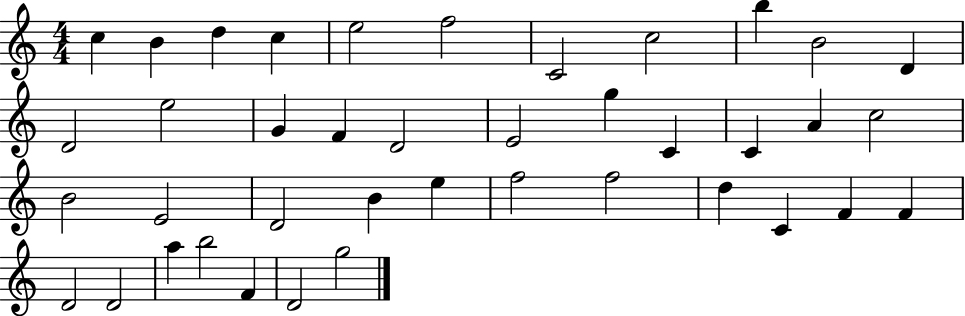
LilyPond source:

{
  \clef treble
  \numericTimeSignature
  \time 4/4
  \key c \major
  c''4 b'4 d''4 c''4 | e''2 f''2 | c'2 c''2 | b''4 b'2 d'4 | \break d'2 e''2 | g'4 f'4 d'2 | e'2 g''4 c'4 | c'4 a'4 c''2 | \break b'2 e'2 | d'2 b'4 e''4 | f''2 f''2 | d''4 c'4 f'4 f'4 | \break d'2 d'2 | a''4 b''2 f'4 | d'2 g''2 | \bar "|."
}